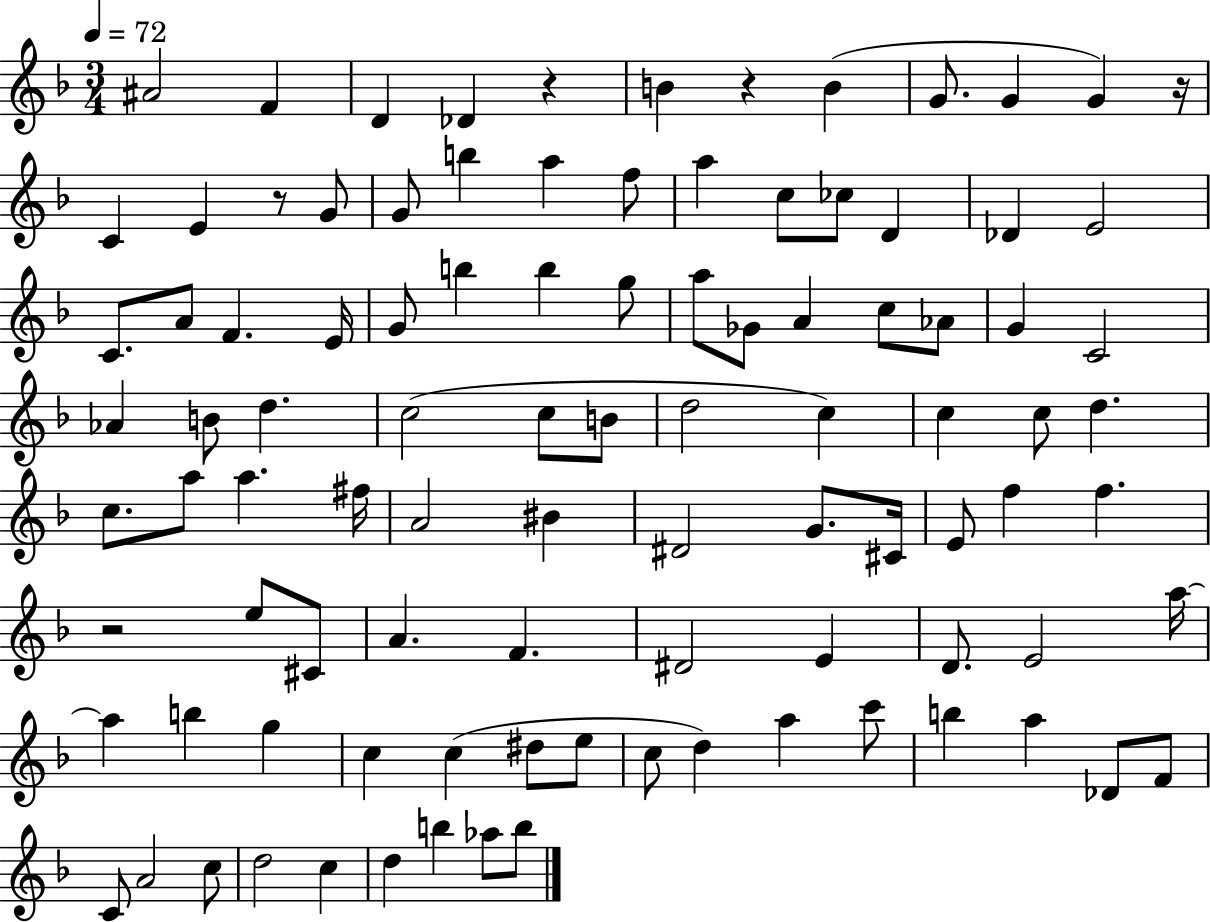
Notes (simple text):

A#4/h F4/q D4/q Db4/q R/q B4/q R/q B4/q G4/e. G4/q G4/q R/s C4/q E4/q R/e G4/e G4/e B5/q A5/q F5/e A5/q C5/e Cb5/e D4/q Db4/q E4/h C4/e. A4/e F4/q. E4/s G4/e B5/q B5/q G5/e A5/e Gb4/e A4/q C5/e Ab4/e G4/q C4/h Ab4/q B4/e D5/q. C5/h C5/e B4/e D5/h C5/q C5/q C5/e D5/q. C5/e. A5/e A5/q. F#5/s A4/h B#4/q D#4/h G4/e. C#4/s E4/e F5/q F5/q. R/h E5/e C#4/e A4/q. F4/q. D#4/h E4/q D4/e. E4/h A5/s A5/q B5/q G5/q C5/q C5/q D#5/e E5/e C5/e D5/q A5/q C6/e B5/q A5/q Db4/e F4/e C4/e A4/h C5/e D5/h C5/q D5/q B5/q Ab5/e B5/e